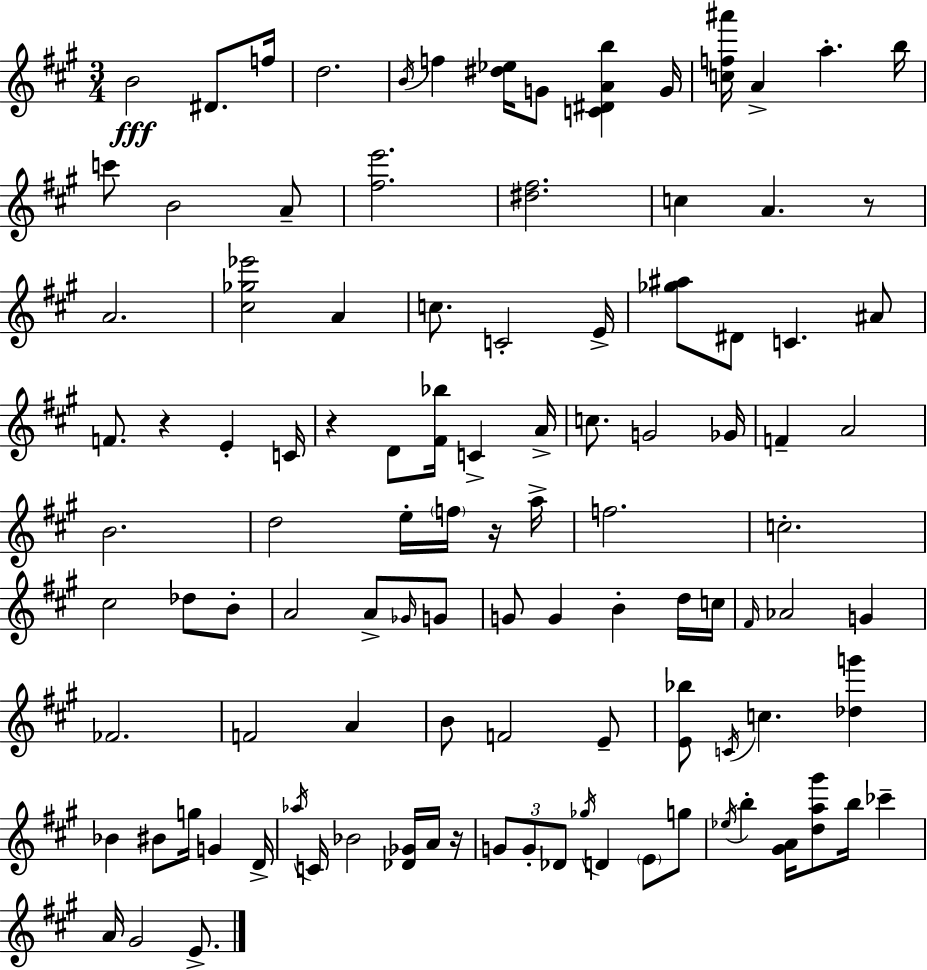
{
  \clef treble
  \numericTimeSignature
  \time 3/4
  \key a \major
  b'2\fff dis'8. f''16 | d''2. | \acciaccatura { b'16 } f''4 <dis'' ees''>16 g'8 <c' dis' a' b''>4 g'16 | <c'' f'' ais'''>16 a'4-> a''4.-. b''16 | \break c'''8 b'2 a'8-- | <fis'' e'''>2. | <dis'' fis''>2. | c''4 a'4. r8 | \break a'2. | <cis'' ges'' ees'''>2 a'4 | c''8. c'2-. e'16-> | <ges'' ais''>8 dis'8 c'4. ais'8 | \break f'8. r4 e'4-. c'16 | r4 d'8 <fis' bes''>16 c'4-> a'16-> | c''8. g'2 ges'16 | f'4-- a'2 | \break b'2. | d''2 e''16-. \parenthesize f''16 r16 a''16-> | f''2. | c''2.-. | \break cis''2 des''8 b'8-. | a'2 a'8-> \grace { ges'16 } g'8 | g'8 g'4 b'4-. d''16 c''16 | \grace { fis'16 } aes'2 g'4 | \break fes'2. | f'2 a'4 | b'8 f'2 e'8-- | <e' bes''>8 \acciaccatura { c'16 } c''4. <des'' g'''>4 | \break bes'4 bis'8 g''16 g'4 d'16-> | \acciaccatura { aes''16 } c'16 bes'2 <des' ges'>16 a'16 r16 | \tuplet 3/2 { g'8 g'8-. des'8 } \acciaccatura { ges''16 } d'4 \parenthesize e'8 g''8 | \acciaccatura { ees''16 } b''4-. <gis' a'>16 <d'' a'' gis'''>8 b''16 ces'''4-- | \break a'16 gis'2 e'8.-> | \bar "|."
}